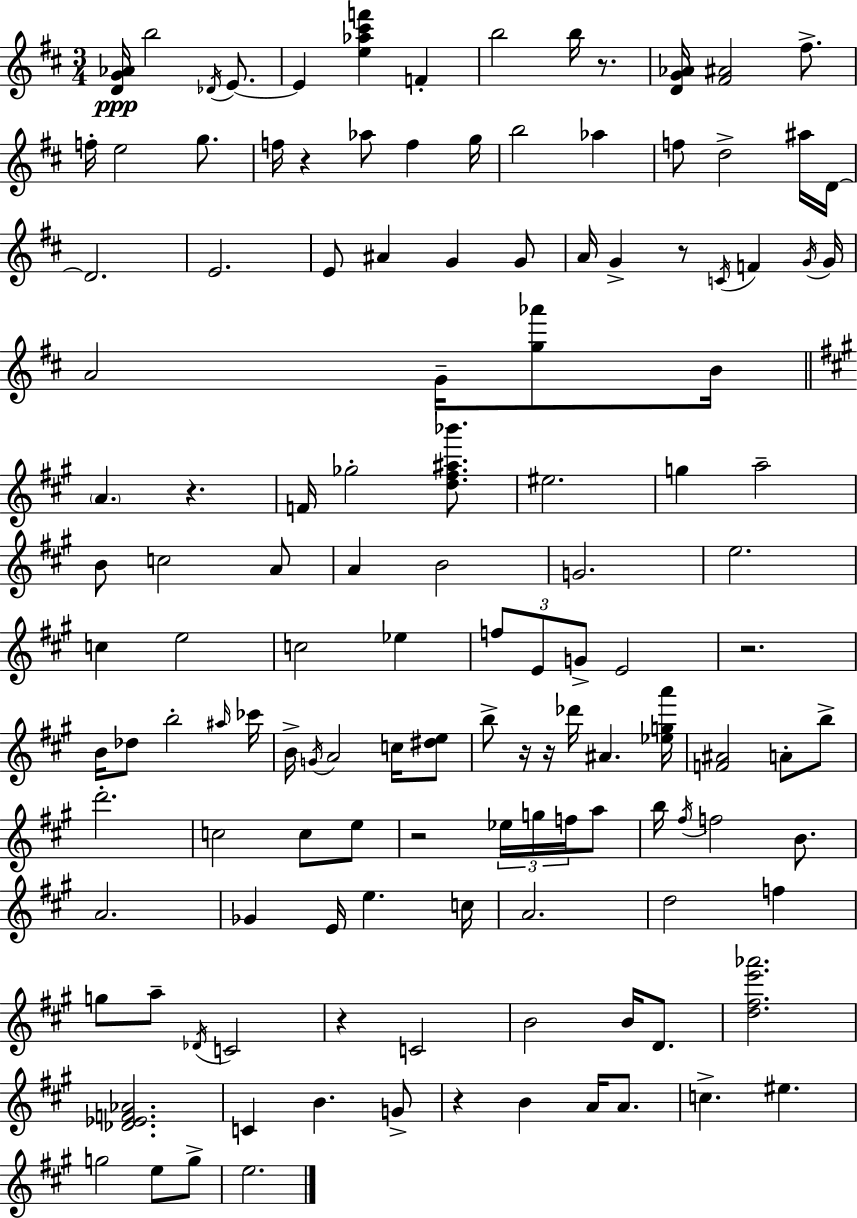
[D4,G4,Ab4]/s B5/h {Db4/s} E4/e. E4/q [E5,Ab5,C#6,F6]/q F4/q B5/h B5/s R/e. [D4,G4,Ab4]/s [F#4,A#4]/h F#5/e. F5/s E5/h G5/e. F5/s R/q Ab5/e F5/q G5/s B5/h Ab5/q F5/e D5/h A#5/s D4/s D4/h. E4/h. E4/e A#4/q G4/q G4/e A4/s G4/q R/e {C4/s} F4/q {G4/s} G4/s A4/h G4/s [G5,Ab6]/e B4/s A4/q. R/q. F4/s Gb5/h [D5,F#5,A#5,Bb6]/e. E#5/h. G5/q A5/h B4/e C5/h A4/e A4/q B4/h G4/h. E5/h. C5/q E5/h C5/h Eb5/q 3(F5/e E4/e G4/e) E4/h R/h. B4/s Db5/e B5/h {A#5/s} Cb6/s B4/s {G4/s} A4/h C5/s [D#5,E5]/e B5/e R/s R/s Db6/s A#4/q. [Eb5,G5,A6]/s [F4,A#4]/h A4/e B5/e D6/h. C5/h C5/e E5/e R/h 3(Eb5/s G5/s F5/s) A5/e B5/s {F#5/s} F5/h B4/e. A4/h. Gb4/q E4/s E5/q. C5/s A4/h. D5/h F5/q G5/e A5/e {Db4/s} C4/h R/q C4/h B4/h B4/s D4/e. [D5,F#5,E6,Ab6]/h. [Db4,Eb4,F4,Ab4]/h. C4/q B4/q. G4/e R/q B4/q A4/s A4/e. C5/q. E#5/q. G5/h E5/e G5/e E5/h.